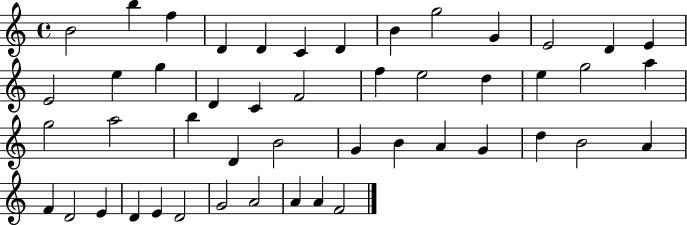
B4/h B5/q F5/q D4/q D4/q C4/q D4/q B4/q G5/h G4/q E4/h D4/q E4/q E4/h E5/q G5/q D4/q C4/q F4/h F5/q E5/h D5/q E5/q G5/h A5/q G5/h A5/h B5/q D4/q B4/h G4/q B4/q A4/q G4/q D5/q B4/h A4/q F4/q D4/h E4/q D4/q E4/q D4/h G4/h A4/h A4/q A4/q F4/h